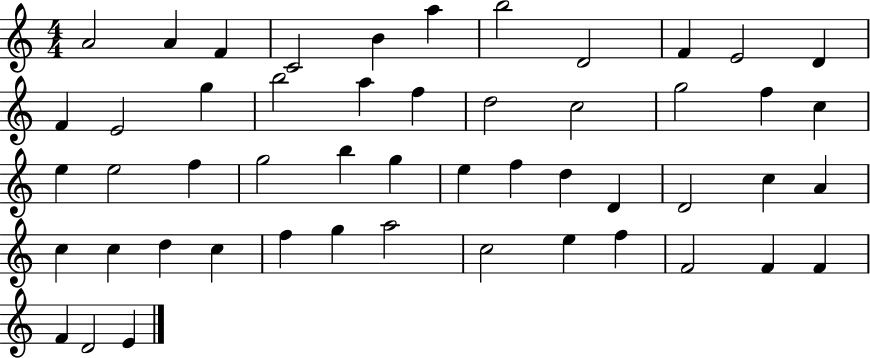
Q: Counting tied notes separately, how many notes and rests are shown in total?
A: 51